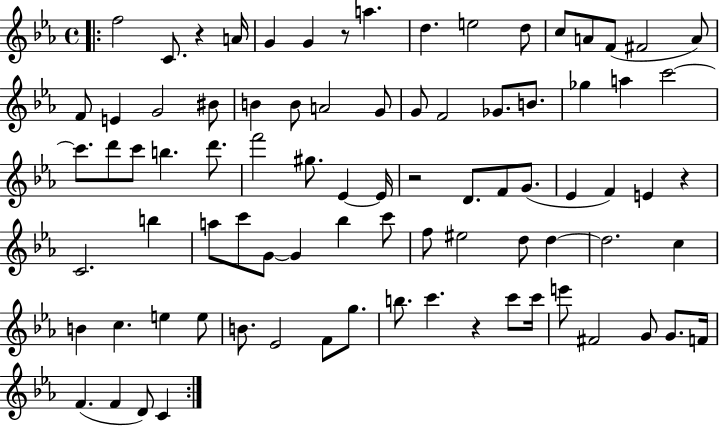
{
  \clef treble
  \time 4/4
  \defaultTimeSignature
  \key ees \major
  \repeat volta 2 { \bar ".|:" f''2 c'8. r4 a'16 | g'4 g'4 r8 a''4. | d''4. e''2 d''8 | c''8 a'8 f'8( fis'2 a'8) | \break f'8 e'4 g'2 bis'8 | b'4 b'8 a'2 g'8 | g'8 f'2 ges'8. b'8. | ges''4 a''4 c'''2~ | \break c'''8. d'''8 c'''8 b''4. d'''8. | f'''2 gis''8. ees'4~ ees'16 | r2 d'8. f'8 g'8.( | ees'4 f'4) e'4 r4 | \break c'2. b''4 | a''8 c'''8 g'8~ g'4 bes''4 c'''8 | f''8 eis''2 d''8 d''4~ | d''2. c''4 | \break b'4 c''4. e''4 e''8 | b'8. ees'2 f'8 g''8. | b''8. c'''4. r4 c'''8 c'''16 | e'''8 fis'2 g'8 g'8. f'16 | \break f'4.( f'4 d'8) c'4 | }
}